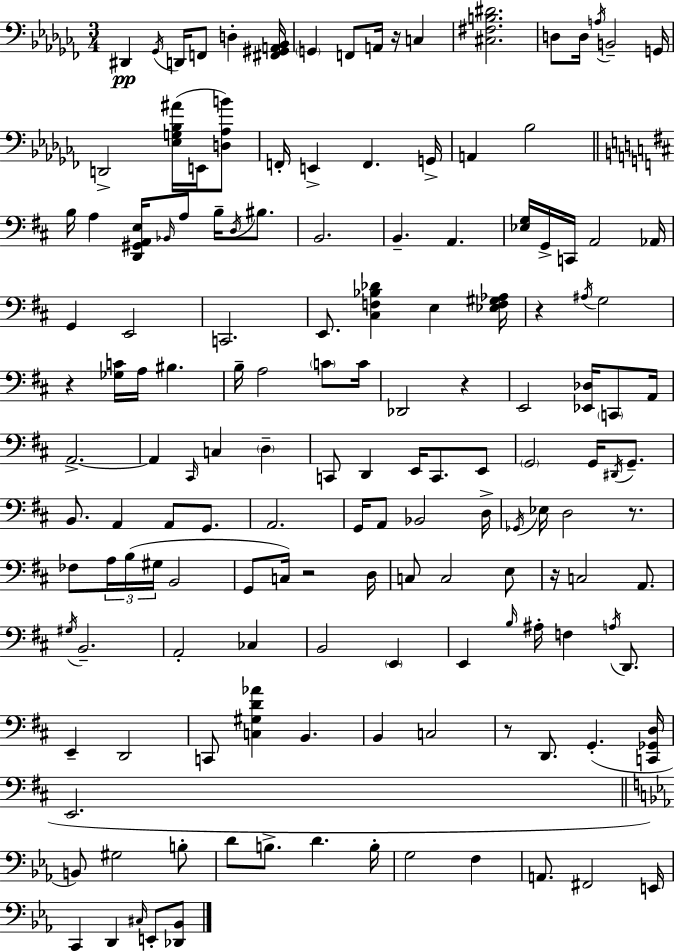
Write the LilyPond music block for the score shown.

{
  \clef bass
  \numericTimeSignature
  \time 3/4
  \key aes \minor
  dis,4\pp \acciaccatura { ges,16 } d,16 f,8 d4-. <fis, gis, a, bes,>16 | \parenthesize g,4 f,8 a,16 r16 c4 | <cis fis b dis'>2. | d8 d16 \acciaccatura { a16 } b,2-- g,16 | \break d,2-> <ees g bes ais'>16( e,16 <d aes b'>8) | f,16-. e,4-> f,4. g,16-> | a,4 bes2 | \bar "||" \break \key d \major b16 a4 <d, gis, a, e>16 \grace { bes,16 } a8 b16-- \acciaccatura { d16 } bis8. | b,2. | b,4.-- a,4. | <ees g>16 g,16-> c,16 a,2 aes,16 | \break g,4 e,2 | c,2. | e,8. <cis f bes des'>4 e4 <ees f gis aes>16 | r4 \acciaccatura { ais16 } g2 | \break r4 <ges c'>16 a16 bis4. | b16-- a2 \parenthesize c'8 c'16 | des,2 r4 | e,2 <ees, des>16 \parenthesize c,8 a,16 | \break a,2.->~ | a,4 \grace { cis,16 } c4 \parenthesize d4-- | c,8 d,4 e,16 c,8. e,8 | \parenthesize g,2 g,16 \acciaccatura { dis,16 } g,8.-- | \break b,8. a,4 a,8 g,8. | a,2. | g,16 a,8 bes,2 d16-> | \acciaccatura { ges,16 } ees16 d2 r8. | \break fes8 \tuplet 3/2 { a16 b16( gis16 } b,2 | g,8 c16) r2 d16 | c8 c2 e8 | r16 c2 a,8. | \break \acciaccatura { gis16 } b,2.-- | a,2-. ces4 | b,2 \parenthesize e,4 | e,4 \grace { b16 } ais16-. f4 \acciaccatura { a16 } d,8. | \break e,4-- d,2 | c,8 <c gis d' aes'>4 b,4. | b,4 c2 | r8 d,8. g,4.-.( <c, ges, d>16 | \break e,2. | \bar "||" \break \key ees \major b,8) gis2 b8-. | d'8 b8.-> d'4. b16-. | g2 f4 | a,8. fis,2 e,16 | \break c,4 d,4 \grace { cis16 } e,8-. <des, bes,>8 | \bar "|."
}